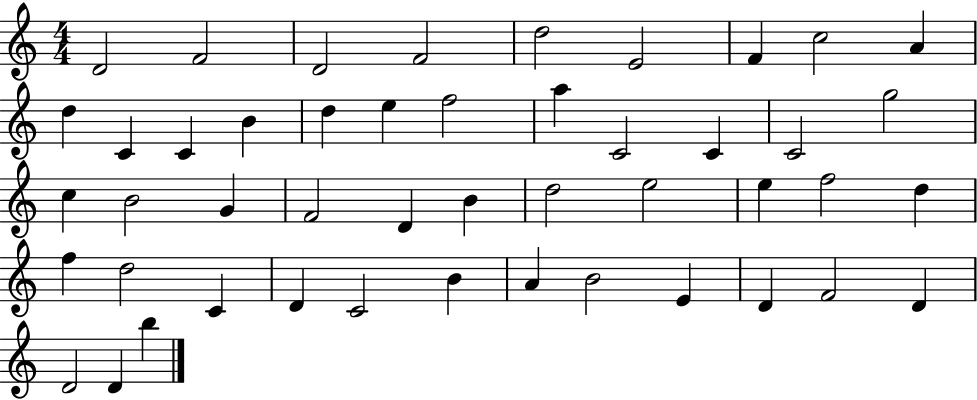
D4/h F4/h D4/h F4/h D5/h E4/h F4/q C5/h A4/q D5/q C4/q C4/q B4/q D5/q E5/q F5/h A5/q C4/h C4/q C4/h G5/h C5/q B4/h G4/q F4/h D4/q B4/q D5/h E5/h E5/q F5/h D5/q F5/q D5/h C4/q D4/q C4/h B4/q A4/q B4/h E4/q D4/q F4/h D4/q D4/h D4/q B5/q